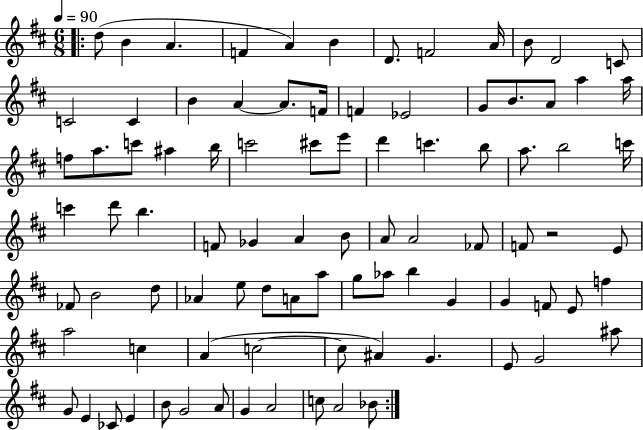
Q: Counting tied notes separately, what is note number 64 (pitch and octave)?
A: G4